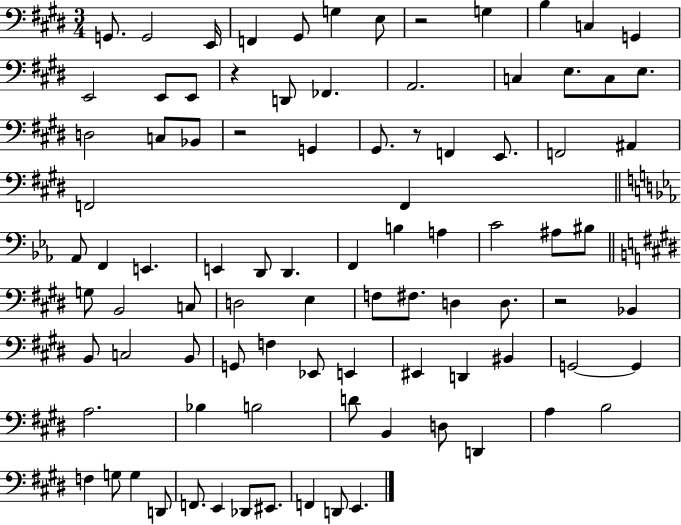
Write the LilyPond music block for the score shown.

{
  \clef bass
  \numericTimeSignature
  \time 3/4
  \key e \major
  g,8. g,2 e,16 | f,4 gis,8 g4 e8 | r2 g4 | b4 c4 g,4 | \break e,2 e,8 e,8 | r4 d,8 fes,4. | a,2. | c4 e8. c8 e8. | \break d2 c8 bes,8 | r2 g,4 | gis,8. r8 f,4 e,8. | f,2 ais,4 | \break f,2 f,4 | \bar "||" \break \key ees \major aes,8 f,4 e,4. | e,4 d,8 d,4. | f,4 b4 a4 | c'2 ais8 bis8 | \break \bar "||" \break \key e \major g8 b,2 c8 | d2 e4 | f8 fis8. d4 d8. | r2 bes,4 | \break b,8 c2 b,8 | g,8 f4 ees,8 e,4 | eis,4 d,4 bis,4 | g,2~ g,4 | \break a2. | bes4 b2 | d'8 b,4 d8 d,4 | a4 b2 | \break f4 g8 g4 d,8 | f,8. e,4 des,8 eis,8. | f,4 d,8 e,4. | \bar "|."
}